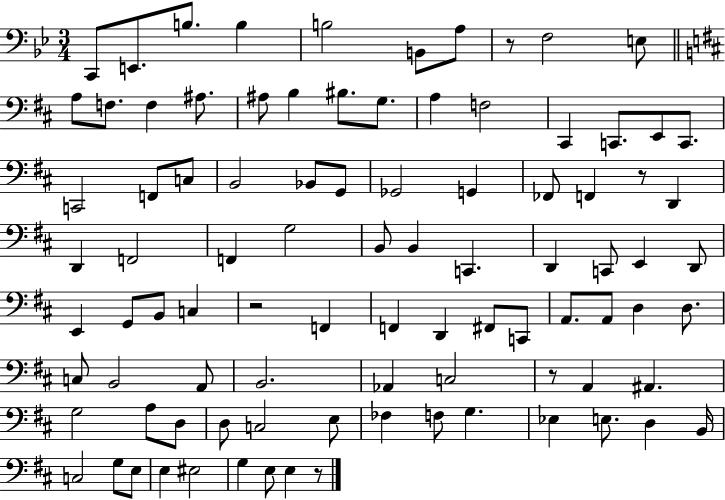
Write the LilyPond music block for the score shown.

{
  \clef bass
  \numericTimeSignature
  \time 3/4
  \key bes \major
  c,8 e,8. b8. b4 | b2 b,8 a8 | r8 f2 e8 | \bar "||" \break \key d \major a8 f8. f4 ais8. | ais8 b4 bis8. g8. | a4 f2 | cis,4 c,8. e,8 c,8. | \break c,2 f,8 c8 | b,2 bes,8 g,8 | ges,2 g,4 | fes,8 f,4 r8 d,4 | \break d,4 f,2 | f,4 g2 | b,8 b,4 c,4. | d,4 c,8 e,4 d,8 | \break e,4 g,8 b,8 c4 | r2 f,4 | f,4 d,4 fis,8 c,8 | a,8. a,8 d4 d8. | \break c8 b,2 a,8 | b,2. | aes,4 c2 | r8 a,4 ais,4. | \break g2 a8 d8 | d8 c2 e8 | fes4 f8 g4. | ees4 e8. d4 b,16 | \break c2 g8 e8 | e4 eis2 | g4 e8 e4 r8 | \bar "|."
}